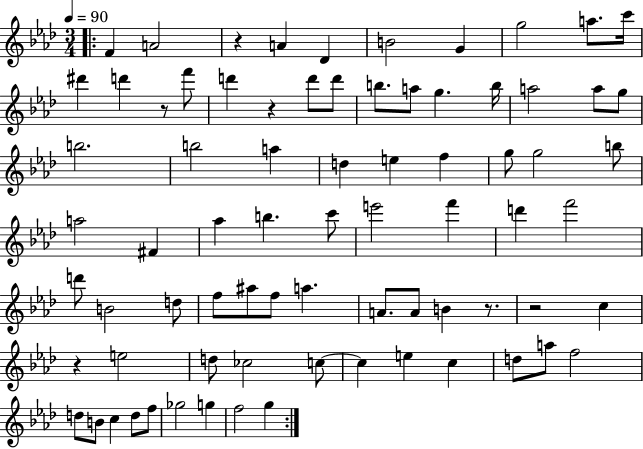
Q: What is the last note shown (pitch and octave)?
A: G5